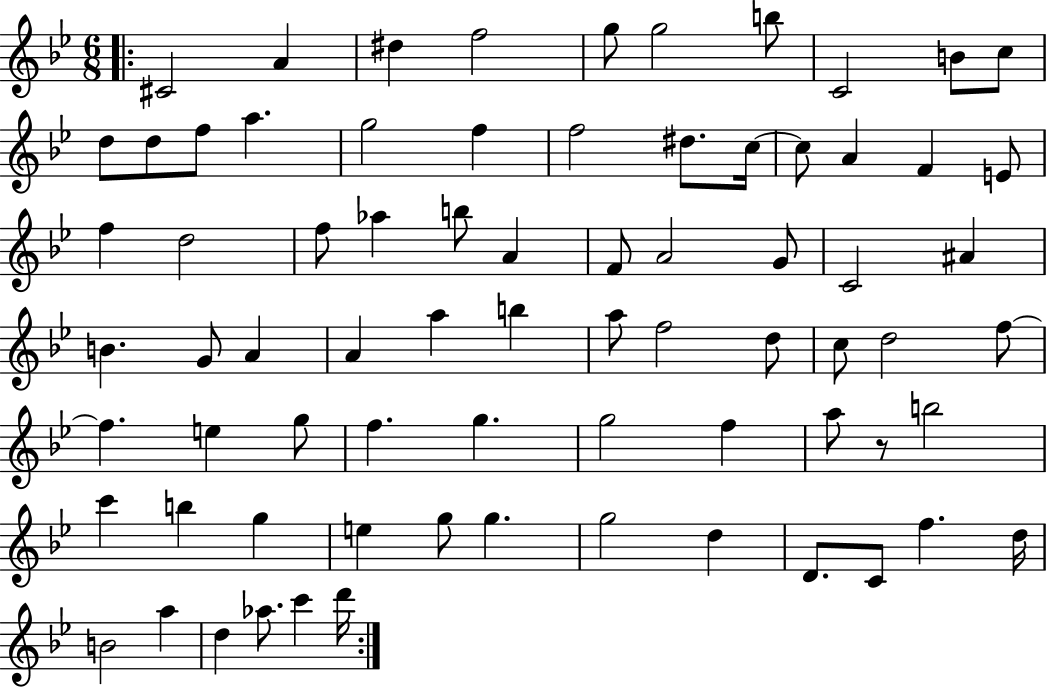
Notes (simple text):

C#4/h A4/q D#5/q F5/h G5/e G5/h B5/e C4/h B4/e C5/e D5/e D5/e F5/e A5/q. G5/h F5/q F5/h D#5/e. C5/s C5/e A4/q F4/q E4/e F5/q D5/h F5/e Ab5/q B5/e A4/q F4/e A4/h G4/e C4/h A#4/q B4/q. G4/e A4/q A4/q A5/q B5/q A5/e F5/h D5/e C5/e D5/h F5/e F5/q. E5/q G5/e F5/q. G5/q. G5/h F5/q A5/e R/e B5/h C6/q B5/q G5/q E5/q G5/e G5/q. G5/h D5/q D4/e. C4/e F5/q. D5/s B4/h A5/q D5/q Ab5/e. C6/q D6/s